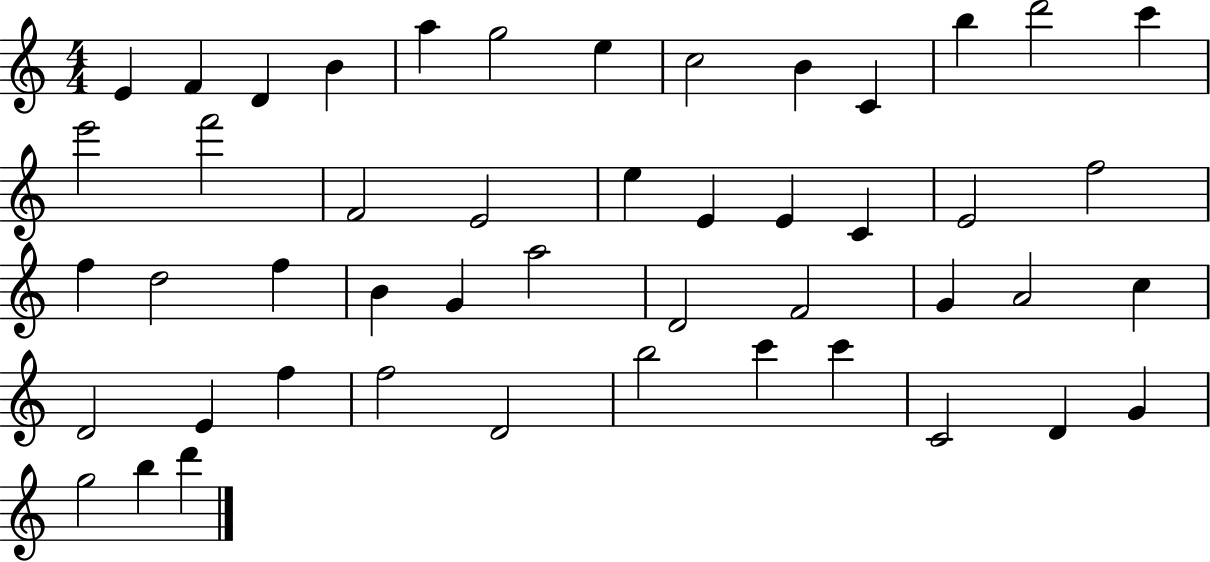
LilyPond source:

{
  \clef treble
  \numericTimeSignature
  \time 4/4
  \key c \major
  e'4 f'4 d'4 b'4 | a''4 g''2 e''4 | c''2 b'4 c'4 | b''4 d'''2 c'''4 | \break e'''2 f'''2 | f'2 e'2 | e''4 e'4 e'4 c'4 | e'2 f''2 | \break f''4 d''2 f''4 | b'4 g'4 a''2 | d'2 f'2 | g'4 a'2 c''4 | \break d'2 e'4 f''4 | f''2 d'2 | b''2 c'''4 c'''4 | c'2 d'4 g'4 | \break g''2 b''4 d'''4 | \bar "|."
}